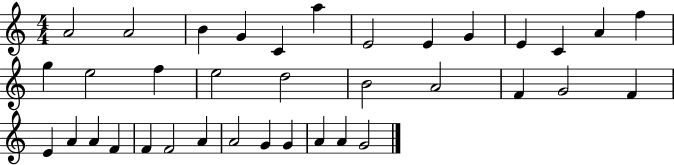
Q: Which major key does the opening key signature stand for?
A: C major